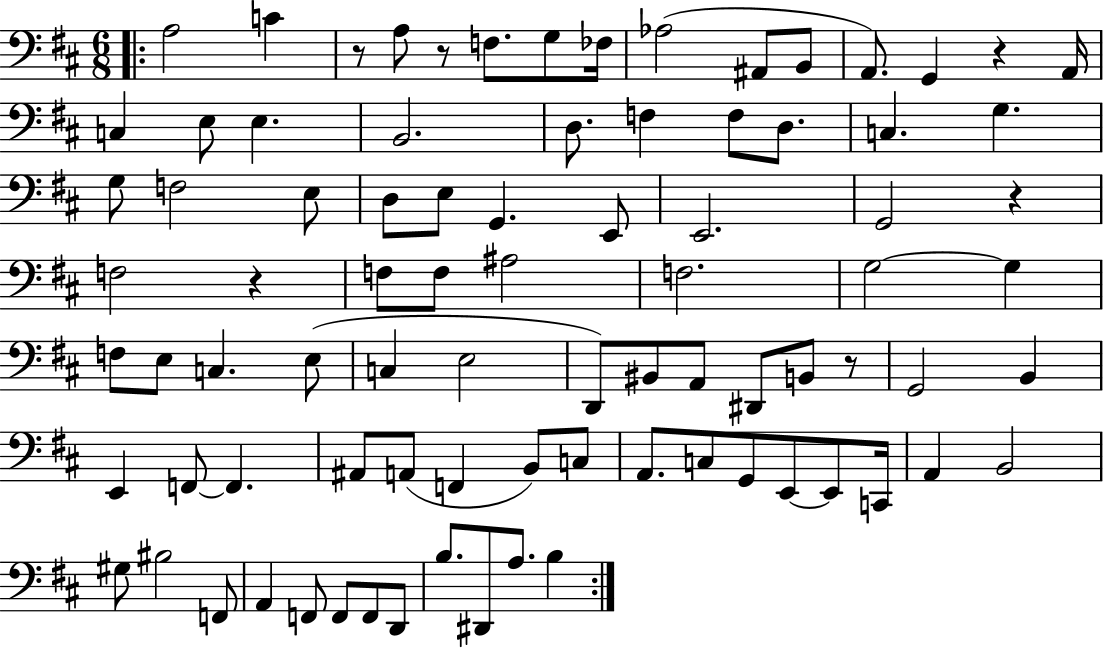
A3/h C4/q R/e A3/e R/e F3/e. G3/e Fb3/s Ab3/h A#2/e B2/e A2/e. G2/q R/q A2/s C3/q E3/e E3/q. B2/h. D3/e. F3/q F3/e D3/e. C3/q. G3/q. G3/e F3/h E3/e D3/e E3/e G2/q. E2/e E2/h. G2/h R/q F3/h R/q F3/e F3/e A#3/h F3/h. G3/h G3/q F3/e E3/e C3/q. E3/e C3/q E3/h D2/e B#2/e A2/e D#2/e B2/e R/e G2/h B2/q E2/q F2/e F2/q. A#2/e A2/e F2/q B2/e C3/e A2/e. C3/e G2/e E2/e E2/e C2/s A2/q B2/h G#3/e B#3/h F2/e A2/q F2/e F2/e F2/e D2/e B3/e. D#2/e A3/e. B3/q